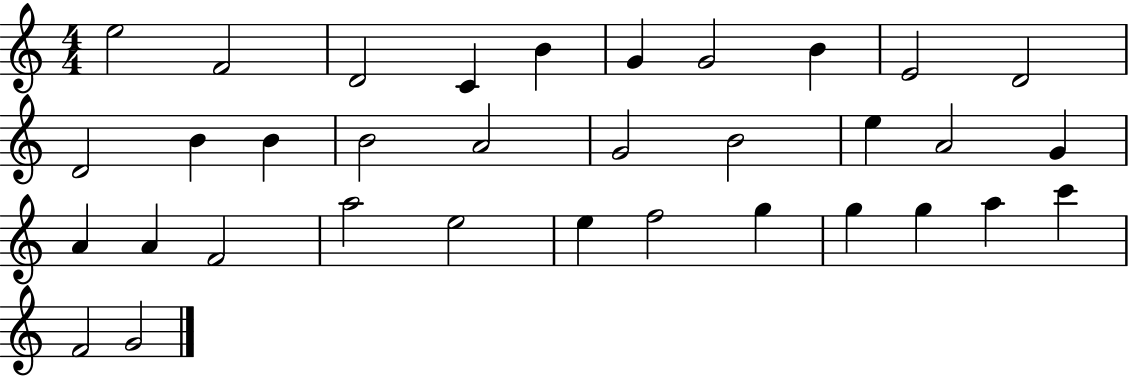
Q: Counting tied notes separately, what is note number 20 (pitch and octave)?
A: G4